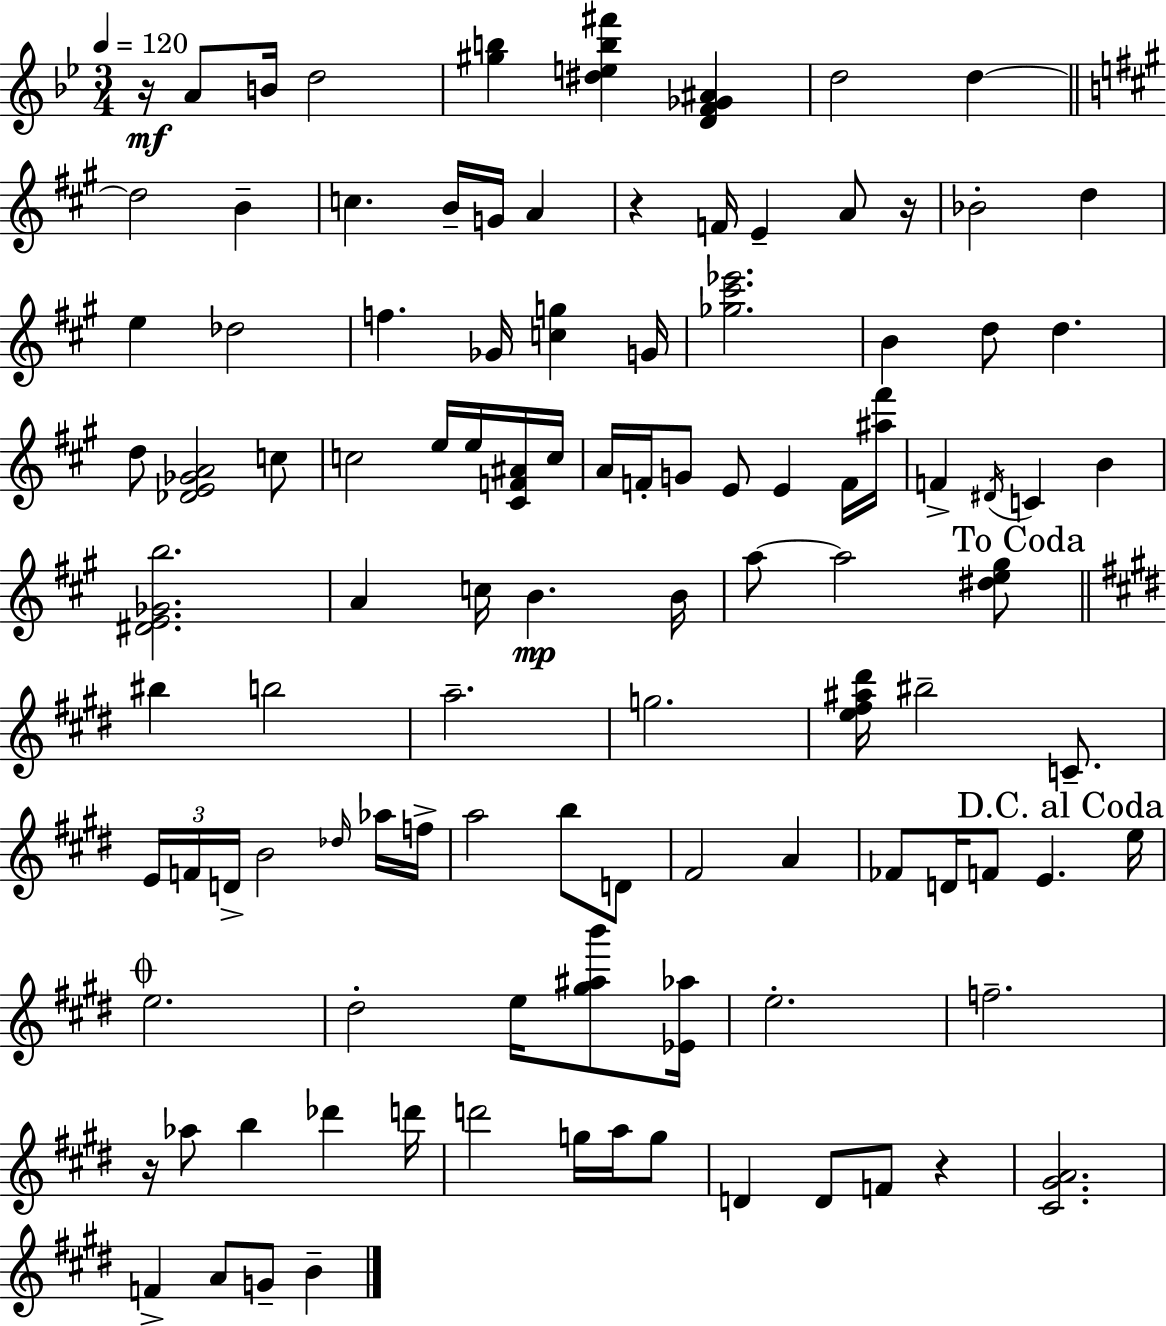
X:1
T:
M:3/4
L:1/8
Q:1/4=120
K:Gm
!mf!z/2 A =B/2 d4 | [^g=b]2 [^d=e=b^f']2 [=D=F_G^A]2 | d4 d2- ||
K:A
d4 !tenuto!B2 | =c3 !tenuto!B/2 =G/2 A2 | z2 =F/2 !tenuto!E2 A z/2 | ._B4 d2 |
e2 _d4 | =f3 _G/2 [=c=g]2 =G/2 | [_gc'_e']6 | B2 d d3 |
d [_DE_GA]4 =c | =c4 e/2 e/2 [^C=F^A]/2 =c/2 | A/2 .=F/2 =G E E2 =F/2 [^a^f']/2 | !accent!=F2 {/^D/2} =C2 B2 |
[^DE_Gb]6 | A2 =c/2 !mp!B3 B/2 | a- a4 [^deg] "^To Coda"||
K:E
^b2 =b4 | !tenuto!a6 | =g6 | [ef^ad']/2 !tenuto!^b4 !tenuto!=C3/2 |
(3E/2 =F/2 !accent!=D/2 B4 {_d/2} _a/2 !accent!=f/2 | a4 b =D | F4 A2 | _F =D/2 =F E3 e/2 "^D.C. al Coda"|
!coda!e6 | .d4 e/2 [g^ab'] [_E_a]/2 | .e6 | !tenuto!=f6 |
z/2 _a b2 _d'2 =d'/2 | =d'4 =g/2 a/2 =g | =D2 =D =F z2 | [CGA]6 |
!accent!=F2 A !tenuto!=G !tenuto!B2 |]